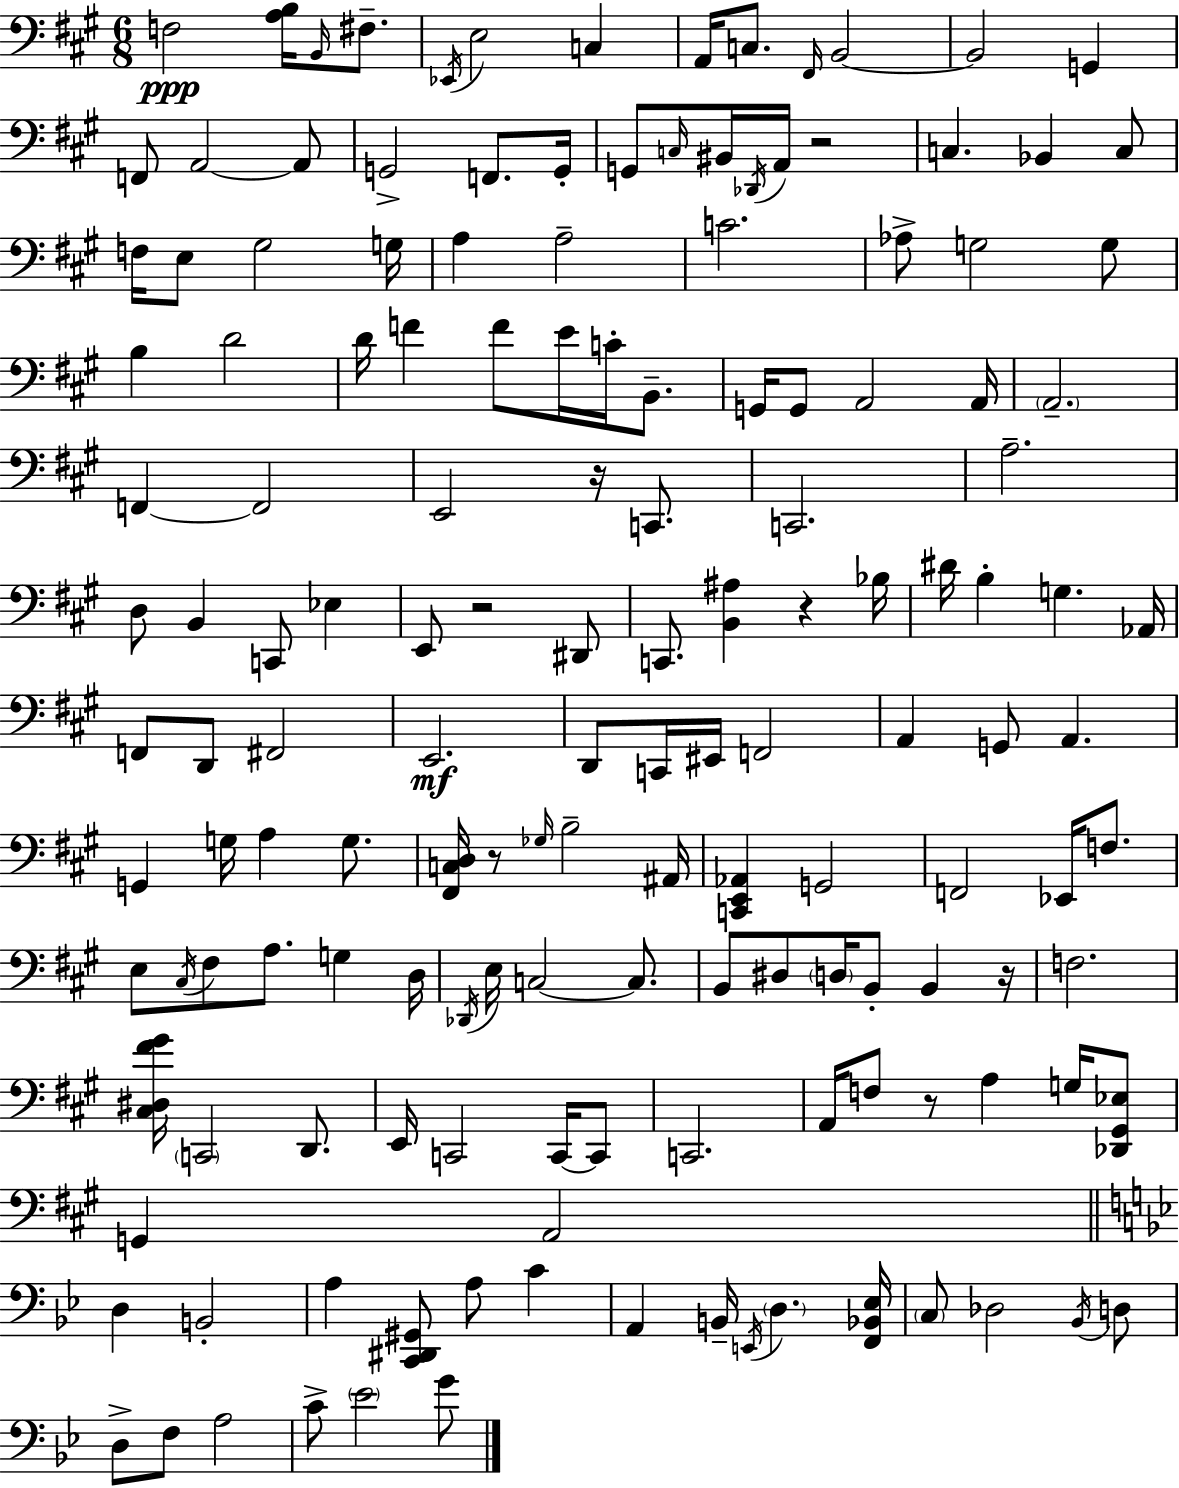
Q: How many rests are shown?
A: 7